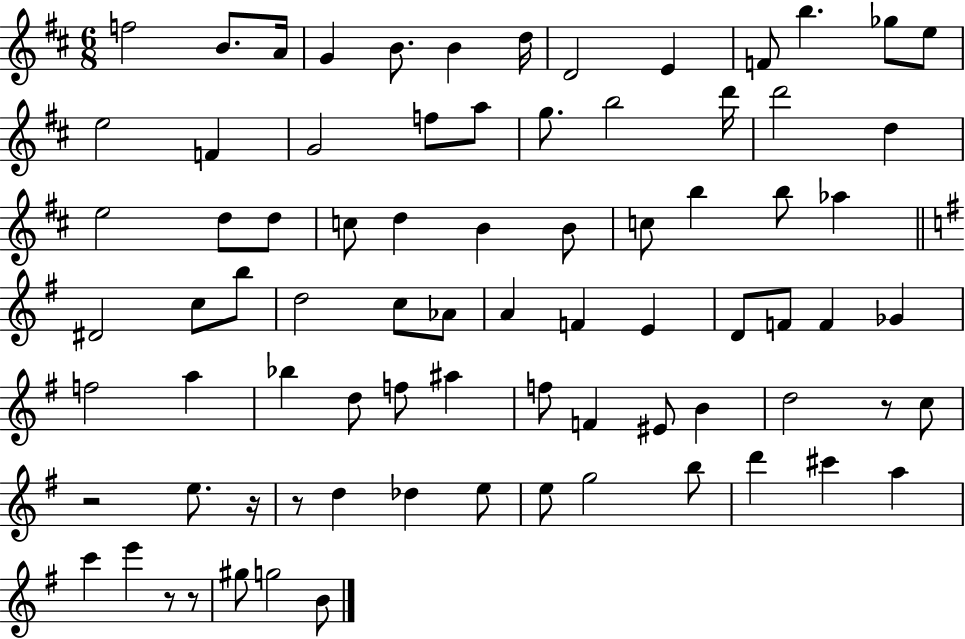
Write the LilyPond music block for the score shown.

{
  \clef treble
  \numericTimeSignature
  \time 6/8
  \key d \major
  f''2 b'8. a'16 | g'4 b'8. b'4 d''16 | d'2 e'4 | f'8 b''4. ges''8 e''8 | \break e''2 f'4 | g'2 f''8 a''8 | g''8. b''2 d'''16 | d'''2 d''4 | \break e''2 d''8 d''8 | c''8 d''4 b'4 b'8 | c''8 b''4 b''8 aes''4 | \bar "||" \break \key e \minor dis'2 c''8 b''8 | d''2 c''8 aes'8 | a'4 f'4 e'4 | d'8 f'8 f'4 ges'4 | \break f''2 a''4 | bes''4 d''8 f''8 ais''4 | f''8 f'4 eis'8 b'4 | d''2 r8 c''8 | \break r2 e''8. r16 | r8 d''4 des''4 e''8 | e''8 g''2 b''8 | d'''4 cis'''4 a''4 | \break c'''4 e'''4 r8 r8 | gis''8 g''2 b'8 | \bar "|."
}